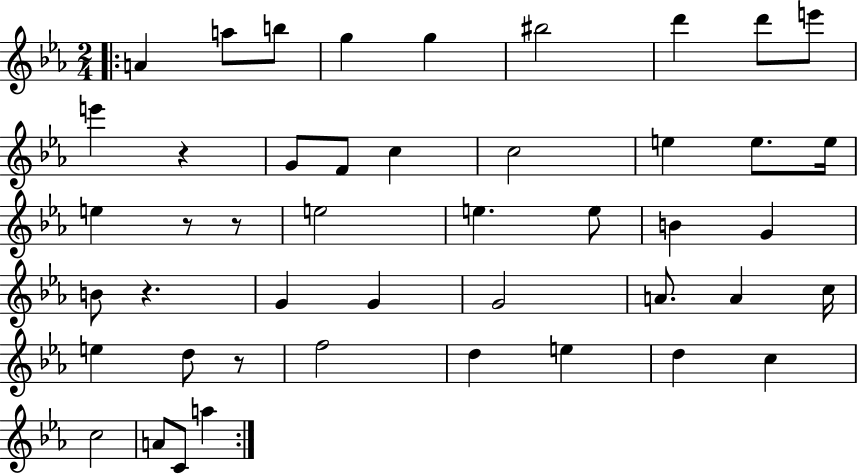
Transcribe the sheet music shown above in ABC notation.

X:1
T:
M:2/4
L:1/8
K:Eb
|: =A2 =a =b | g2 g2 | ^b4 | d'2 d' =e' |
=e'2 z2 | G F c2 | c4 | =e2 =e3/2 =e/2 |
=e2 z z | =e4 | =e3 =e | =B2 G2 |
=B z3 | G2 G2 | G4 | =A3/2 =A2 c/2 |
=e2 d z | f4 | d2 =e2 | d2 c2 |
c4 | =A C =a2 :|